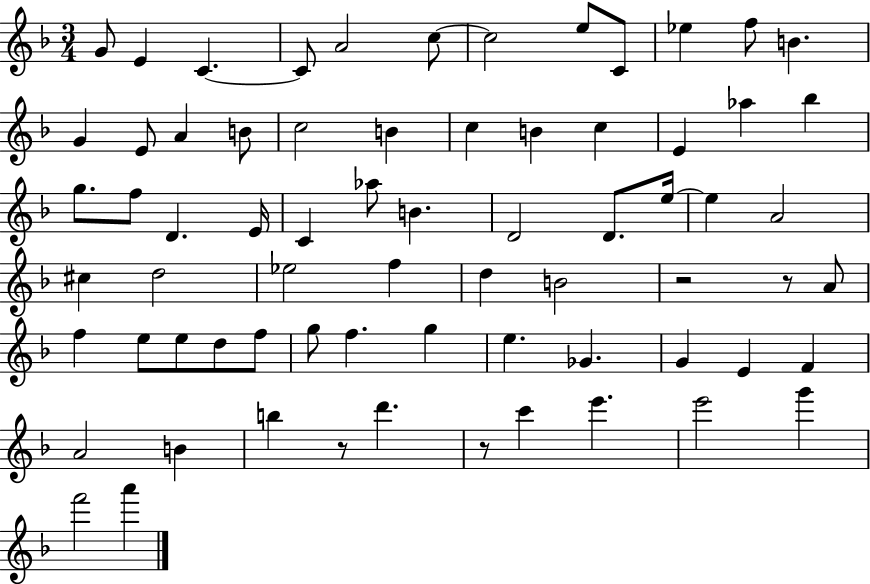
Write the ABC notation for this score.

X:1
T:
M:3/4
L:1/8
K:F
G E2 C3- | C A4 c- | c4 e C | _e2 f =B3 |
G2 E A2 =B | c4 =B2 | c2 =B2 c2 | E2 _a2 b2 |
g3/2 f D3 E/2 | C2 _a =B3 | D4 D3/2 e/2- | e2 A4 |
^c2 d4 | _e4 f2 | d2 =B4 | z4 z A |
f2 e e d f | g f3 g2 | e3 _G3 | G2 E2 F2 |
A4 =B2 | =b2 z d'3 | z c'2 e'3 | e'4 g'2 |
f'4 a'2 |]